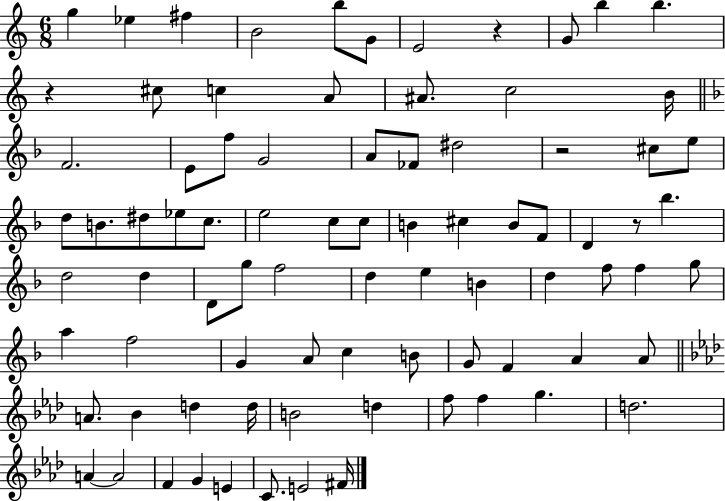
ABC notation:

X:1
T:
M:6/8
L:1/8
K:C
g2 _e2 ^f2 | B4 b G | E4 z2 | G b2 b3 |
z2 ^c =c2 A | ^A3/2 c4 B/2 ||
K:Dm
F6 | E f G4 | A _F ^d4 | z4 ^c e |
d =B3/2 ^d _e c3/2 | e4 c c | =B2 ^c2 =B F | D2 z b3 |
d4 d2 | D g f4 | d2 e2 =B2 | d2 f f2 g |
a2 f4 | G2 A c2 =B | G F2 A2 A ||
K:Ab
=A3/2 B2 =d2 =d/2 | =B4 =d2 | f f2 g3 | =d6 |
=A2- =A4 | F2 G2 =E2 | C3/2 =E4 ^F/2 |]